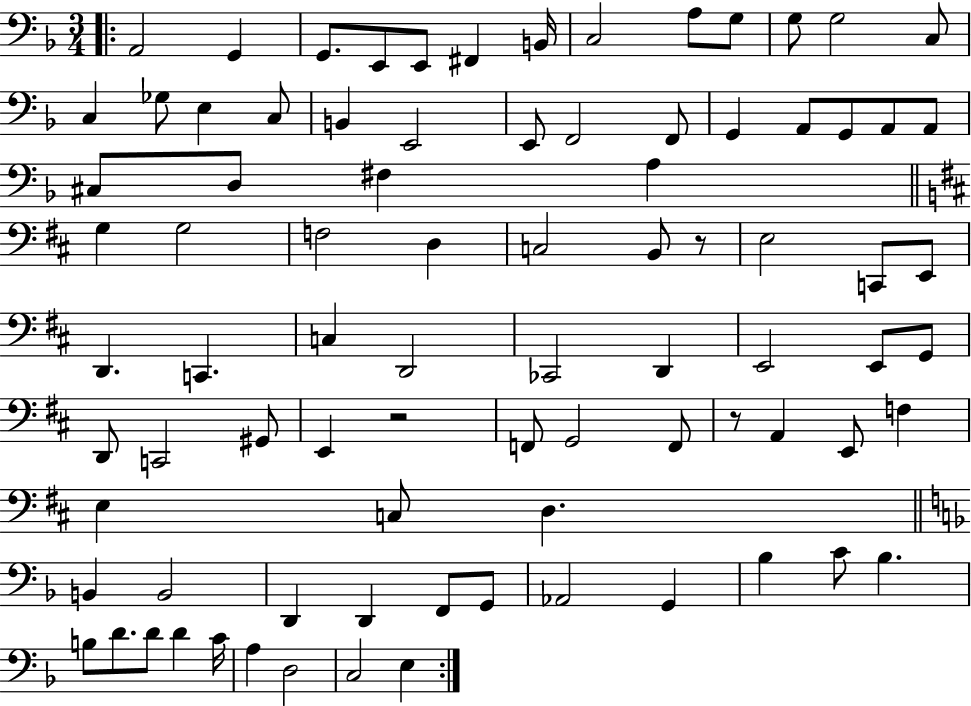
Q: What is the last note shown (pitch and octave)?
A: E3